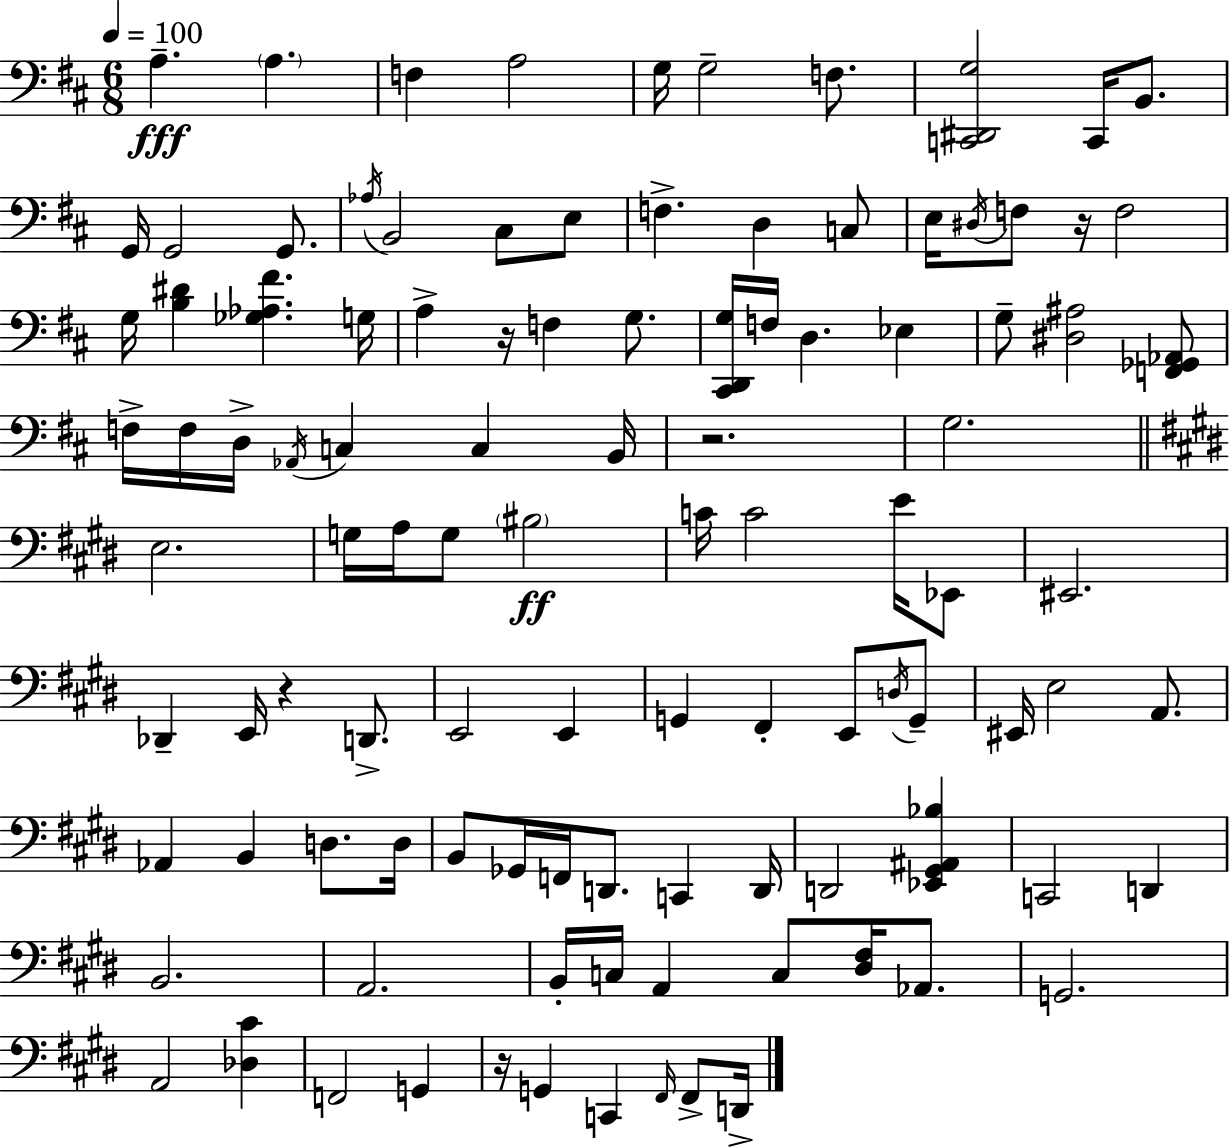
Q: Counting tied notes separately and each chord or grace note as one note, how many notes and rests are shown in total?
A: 106